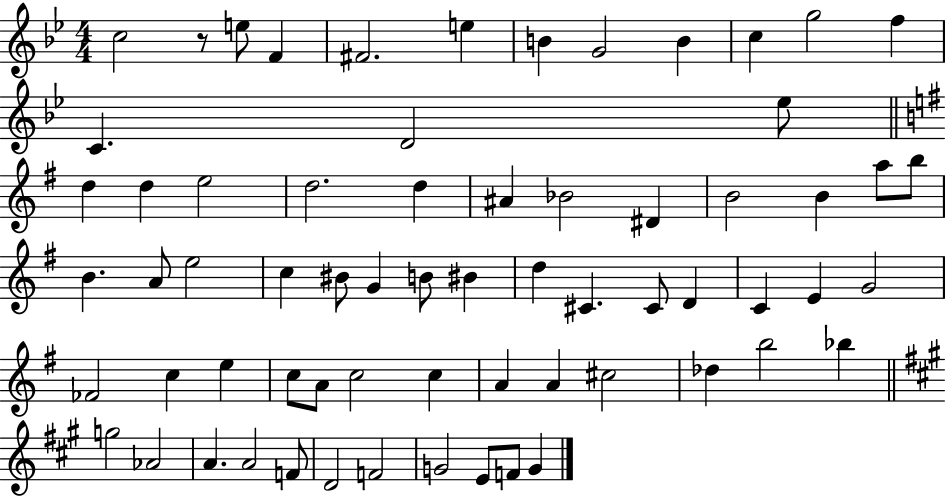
X:1
T:
M:4/4
L:1/8
K:Bb
c4 z =e F2 | ^F6 =e2 | =B2 G4 =B2 | c2 g4 f2 |
C3 D4 e ||
K:G
d2 d2 e4 | d6 d2 | ^A2 _B4 ^D2 | B4 B2 a b |
B3 A e4 | c2 ^B G2 =B ^B2 | d2 ^C3 ^C D2 | C2 E2 G4 |
_F4 c2 e2 | c A c4 c2 | A2 A2 ^c4 | _d2 b4 _b2 ||
K:A
=g4 _A4 | A3 A4 =F | D4 =F4 | =G4 E =F =G2 |]